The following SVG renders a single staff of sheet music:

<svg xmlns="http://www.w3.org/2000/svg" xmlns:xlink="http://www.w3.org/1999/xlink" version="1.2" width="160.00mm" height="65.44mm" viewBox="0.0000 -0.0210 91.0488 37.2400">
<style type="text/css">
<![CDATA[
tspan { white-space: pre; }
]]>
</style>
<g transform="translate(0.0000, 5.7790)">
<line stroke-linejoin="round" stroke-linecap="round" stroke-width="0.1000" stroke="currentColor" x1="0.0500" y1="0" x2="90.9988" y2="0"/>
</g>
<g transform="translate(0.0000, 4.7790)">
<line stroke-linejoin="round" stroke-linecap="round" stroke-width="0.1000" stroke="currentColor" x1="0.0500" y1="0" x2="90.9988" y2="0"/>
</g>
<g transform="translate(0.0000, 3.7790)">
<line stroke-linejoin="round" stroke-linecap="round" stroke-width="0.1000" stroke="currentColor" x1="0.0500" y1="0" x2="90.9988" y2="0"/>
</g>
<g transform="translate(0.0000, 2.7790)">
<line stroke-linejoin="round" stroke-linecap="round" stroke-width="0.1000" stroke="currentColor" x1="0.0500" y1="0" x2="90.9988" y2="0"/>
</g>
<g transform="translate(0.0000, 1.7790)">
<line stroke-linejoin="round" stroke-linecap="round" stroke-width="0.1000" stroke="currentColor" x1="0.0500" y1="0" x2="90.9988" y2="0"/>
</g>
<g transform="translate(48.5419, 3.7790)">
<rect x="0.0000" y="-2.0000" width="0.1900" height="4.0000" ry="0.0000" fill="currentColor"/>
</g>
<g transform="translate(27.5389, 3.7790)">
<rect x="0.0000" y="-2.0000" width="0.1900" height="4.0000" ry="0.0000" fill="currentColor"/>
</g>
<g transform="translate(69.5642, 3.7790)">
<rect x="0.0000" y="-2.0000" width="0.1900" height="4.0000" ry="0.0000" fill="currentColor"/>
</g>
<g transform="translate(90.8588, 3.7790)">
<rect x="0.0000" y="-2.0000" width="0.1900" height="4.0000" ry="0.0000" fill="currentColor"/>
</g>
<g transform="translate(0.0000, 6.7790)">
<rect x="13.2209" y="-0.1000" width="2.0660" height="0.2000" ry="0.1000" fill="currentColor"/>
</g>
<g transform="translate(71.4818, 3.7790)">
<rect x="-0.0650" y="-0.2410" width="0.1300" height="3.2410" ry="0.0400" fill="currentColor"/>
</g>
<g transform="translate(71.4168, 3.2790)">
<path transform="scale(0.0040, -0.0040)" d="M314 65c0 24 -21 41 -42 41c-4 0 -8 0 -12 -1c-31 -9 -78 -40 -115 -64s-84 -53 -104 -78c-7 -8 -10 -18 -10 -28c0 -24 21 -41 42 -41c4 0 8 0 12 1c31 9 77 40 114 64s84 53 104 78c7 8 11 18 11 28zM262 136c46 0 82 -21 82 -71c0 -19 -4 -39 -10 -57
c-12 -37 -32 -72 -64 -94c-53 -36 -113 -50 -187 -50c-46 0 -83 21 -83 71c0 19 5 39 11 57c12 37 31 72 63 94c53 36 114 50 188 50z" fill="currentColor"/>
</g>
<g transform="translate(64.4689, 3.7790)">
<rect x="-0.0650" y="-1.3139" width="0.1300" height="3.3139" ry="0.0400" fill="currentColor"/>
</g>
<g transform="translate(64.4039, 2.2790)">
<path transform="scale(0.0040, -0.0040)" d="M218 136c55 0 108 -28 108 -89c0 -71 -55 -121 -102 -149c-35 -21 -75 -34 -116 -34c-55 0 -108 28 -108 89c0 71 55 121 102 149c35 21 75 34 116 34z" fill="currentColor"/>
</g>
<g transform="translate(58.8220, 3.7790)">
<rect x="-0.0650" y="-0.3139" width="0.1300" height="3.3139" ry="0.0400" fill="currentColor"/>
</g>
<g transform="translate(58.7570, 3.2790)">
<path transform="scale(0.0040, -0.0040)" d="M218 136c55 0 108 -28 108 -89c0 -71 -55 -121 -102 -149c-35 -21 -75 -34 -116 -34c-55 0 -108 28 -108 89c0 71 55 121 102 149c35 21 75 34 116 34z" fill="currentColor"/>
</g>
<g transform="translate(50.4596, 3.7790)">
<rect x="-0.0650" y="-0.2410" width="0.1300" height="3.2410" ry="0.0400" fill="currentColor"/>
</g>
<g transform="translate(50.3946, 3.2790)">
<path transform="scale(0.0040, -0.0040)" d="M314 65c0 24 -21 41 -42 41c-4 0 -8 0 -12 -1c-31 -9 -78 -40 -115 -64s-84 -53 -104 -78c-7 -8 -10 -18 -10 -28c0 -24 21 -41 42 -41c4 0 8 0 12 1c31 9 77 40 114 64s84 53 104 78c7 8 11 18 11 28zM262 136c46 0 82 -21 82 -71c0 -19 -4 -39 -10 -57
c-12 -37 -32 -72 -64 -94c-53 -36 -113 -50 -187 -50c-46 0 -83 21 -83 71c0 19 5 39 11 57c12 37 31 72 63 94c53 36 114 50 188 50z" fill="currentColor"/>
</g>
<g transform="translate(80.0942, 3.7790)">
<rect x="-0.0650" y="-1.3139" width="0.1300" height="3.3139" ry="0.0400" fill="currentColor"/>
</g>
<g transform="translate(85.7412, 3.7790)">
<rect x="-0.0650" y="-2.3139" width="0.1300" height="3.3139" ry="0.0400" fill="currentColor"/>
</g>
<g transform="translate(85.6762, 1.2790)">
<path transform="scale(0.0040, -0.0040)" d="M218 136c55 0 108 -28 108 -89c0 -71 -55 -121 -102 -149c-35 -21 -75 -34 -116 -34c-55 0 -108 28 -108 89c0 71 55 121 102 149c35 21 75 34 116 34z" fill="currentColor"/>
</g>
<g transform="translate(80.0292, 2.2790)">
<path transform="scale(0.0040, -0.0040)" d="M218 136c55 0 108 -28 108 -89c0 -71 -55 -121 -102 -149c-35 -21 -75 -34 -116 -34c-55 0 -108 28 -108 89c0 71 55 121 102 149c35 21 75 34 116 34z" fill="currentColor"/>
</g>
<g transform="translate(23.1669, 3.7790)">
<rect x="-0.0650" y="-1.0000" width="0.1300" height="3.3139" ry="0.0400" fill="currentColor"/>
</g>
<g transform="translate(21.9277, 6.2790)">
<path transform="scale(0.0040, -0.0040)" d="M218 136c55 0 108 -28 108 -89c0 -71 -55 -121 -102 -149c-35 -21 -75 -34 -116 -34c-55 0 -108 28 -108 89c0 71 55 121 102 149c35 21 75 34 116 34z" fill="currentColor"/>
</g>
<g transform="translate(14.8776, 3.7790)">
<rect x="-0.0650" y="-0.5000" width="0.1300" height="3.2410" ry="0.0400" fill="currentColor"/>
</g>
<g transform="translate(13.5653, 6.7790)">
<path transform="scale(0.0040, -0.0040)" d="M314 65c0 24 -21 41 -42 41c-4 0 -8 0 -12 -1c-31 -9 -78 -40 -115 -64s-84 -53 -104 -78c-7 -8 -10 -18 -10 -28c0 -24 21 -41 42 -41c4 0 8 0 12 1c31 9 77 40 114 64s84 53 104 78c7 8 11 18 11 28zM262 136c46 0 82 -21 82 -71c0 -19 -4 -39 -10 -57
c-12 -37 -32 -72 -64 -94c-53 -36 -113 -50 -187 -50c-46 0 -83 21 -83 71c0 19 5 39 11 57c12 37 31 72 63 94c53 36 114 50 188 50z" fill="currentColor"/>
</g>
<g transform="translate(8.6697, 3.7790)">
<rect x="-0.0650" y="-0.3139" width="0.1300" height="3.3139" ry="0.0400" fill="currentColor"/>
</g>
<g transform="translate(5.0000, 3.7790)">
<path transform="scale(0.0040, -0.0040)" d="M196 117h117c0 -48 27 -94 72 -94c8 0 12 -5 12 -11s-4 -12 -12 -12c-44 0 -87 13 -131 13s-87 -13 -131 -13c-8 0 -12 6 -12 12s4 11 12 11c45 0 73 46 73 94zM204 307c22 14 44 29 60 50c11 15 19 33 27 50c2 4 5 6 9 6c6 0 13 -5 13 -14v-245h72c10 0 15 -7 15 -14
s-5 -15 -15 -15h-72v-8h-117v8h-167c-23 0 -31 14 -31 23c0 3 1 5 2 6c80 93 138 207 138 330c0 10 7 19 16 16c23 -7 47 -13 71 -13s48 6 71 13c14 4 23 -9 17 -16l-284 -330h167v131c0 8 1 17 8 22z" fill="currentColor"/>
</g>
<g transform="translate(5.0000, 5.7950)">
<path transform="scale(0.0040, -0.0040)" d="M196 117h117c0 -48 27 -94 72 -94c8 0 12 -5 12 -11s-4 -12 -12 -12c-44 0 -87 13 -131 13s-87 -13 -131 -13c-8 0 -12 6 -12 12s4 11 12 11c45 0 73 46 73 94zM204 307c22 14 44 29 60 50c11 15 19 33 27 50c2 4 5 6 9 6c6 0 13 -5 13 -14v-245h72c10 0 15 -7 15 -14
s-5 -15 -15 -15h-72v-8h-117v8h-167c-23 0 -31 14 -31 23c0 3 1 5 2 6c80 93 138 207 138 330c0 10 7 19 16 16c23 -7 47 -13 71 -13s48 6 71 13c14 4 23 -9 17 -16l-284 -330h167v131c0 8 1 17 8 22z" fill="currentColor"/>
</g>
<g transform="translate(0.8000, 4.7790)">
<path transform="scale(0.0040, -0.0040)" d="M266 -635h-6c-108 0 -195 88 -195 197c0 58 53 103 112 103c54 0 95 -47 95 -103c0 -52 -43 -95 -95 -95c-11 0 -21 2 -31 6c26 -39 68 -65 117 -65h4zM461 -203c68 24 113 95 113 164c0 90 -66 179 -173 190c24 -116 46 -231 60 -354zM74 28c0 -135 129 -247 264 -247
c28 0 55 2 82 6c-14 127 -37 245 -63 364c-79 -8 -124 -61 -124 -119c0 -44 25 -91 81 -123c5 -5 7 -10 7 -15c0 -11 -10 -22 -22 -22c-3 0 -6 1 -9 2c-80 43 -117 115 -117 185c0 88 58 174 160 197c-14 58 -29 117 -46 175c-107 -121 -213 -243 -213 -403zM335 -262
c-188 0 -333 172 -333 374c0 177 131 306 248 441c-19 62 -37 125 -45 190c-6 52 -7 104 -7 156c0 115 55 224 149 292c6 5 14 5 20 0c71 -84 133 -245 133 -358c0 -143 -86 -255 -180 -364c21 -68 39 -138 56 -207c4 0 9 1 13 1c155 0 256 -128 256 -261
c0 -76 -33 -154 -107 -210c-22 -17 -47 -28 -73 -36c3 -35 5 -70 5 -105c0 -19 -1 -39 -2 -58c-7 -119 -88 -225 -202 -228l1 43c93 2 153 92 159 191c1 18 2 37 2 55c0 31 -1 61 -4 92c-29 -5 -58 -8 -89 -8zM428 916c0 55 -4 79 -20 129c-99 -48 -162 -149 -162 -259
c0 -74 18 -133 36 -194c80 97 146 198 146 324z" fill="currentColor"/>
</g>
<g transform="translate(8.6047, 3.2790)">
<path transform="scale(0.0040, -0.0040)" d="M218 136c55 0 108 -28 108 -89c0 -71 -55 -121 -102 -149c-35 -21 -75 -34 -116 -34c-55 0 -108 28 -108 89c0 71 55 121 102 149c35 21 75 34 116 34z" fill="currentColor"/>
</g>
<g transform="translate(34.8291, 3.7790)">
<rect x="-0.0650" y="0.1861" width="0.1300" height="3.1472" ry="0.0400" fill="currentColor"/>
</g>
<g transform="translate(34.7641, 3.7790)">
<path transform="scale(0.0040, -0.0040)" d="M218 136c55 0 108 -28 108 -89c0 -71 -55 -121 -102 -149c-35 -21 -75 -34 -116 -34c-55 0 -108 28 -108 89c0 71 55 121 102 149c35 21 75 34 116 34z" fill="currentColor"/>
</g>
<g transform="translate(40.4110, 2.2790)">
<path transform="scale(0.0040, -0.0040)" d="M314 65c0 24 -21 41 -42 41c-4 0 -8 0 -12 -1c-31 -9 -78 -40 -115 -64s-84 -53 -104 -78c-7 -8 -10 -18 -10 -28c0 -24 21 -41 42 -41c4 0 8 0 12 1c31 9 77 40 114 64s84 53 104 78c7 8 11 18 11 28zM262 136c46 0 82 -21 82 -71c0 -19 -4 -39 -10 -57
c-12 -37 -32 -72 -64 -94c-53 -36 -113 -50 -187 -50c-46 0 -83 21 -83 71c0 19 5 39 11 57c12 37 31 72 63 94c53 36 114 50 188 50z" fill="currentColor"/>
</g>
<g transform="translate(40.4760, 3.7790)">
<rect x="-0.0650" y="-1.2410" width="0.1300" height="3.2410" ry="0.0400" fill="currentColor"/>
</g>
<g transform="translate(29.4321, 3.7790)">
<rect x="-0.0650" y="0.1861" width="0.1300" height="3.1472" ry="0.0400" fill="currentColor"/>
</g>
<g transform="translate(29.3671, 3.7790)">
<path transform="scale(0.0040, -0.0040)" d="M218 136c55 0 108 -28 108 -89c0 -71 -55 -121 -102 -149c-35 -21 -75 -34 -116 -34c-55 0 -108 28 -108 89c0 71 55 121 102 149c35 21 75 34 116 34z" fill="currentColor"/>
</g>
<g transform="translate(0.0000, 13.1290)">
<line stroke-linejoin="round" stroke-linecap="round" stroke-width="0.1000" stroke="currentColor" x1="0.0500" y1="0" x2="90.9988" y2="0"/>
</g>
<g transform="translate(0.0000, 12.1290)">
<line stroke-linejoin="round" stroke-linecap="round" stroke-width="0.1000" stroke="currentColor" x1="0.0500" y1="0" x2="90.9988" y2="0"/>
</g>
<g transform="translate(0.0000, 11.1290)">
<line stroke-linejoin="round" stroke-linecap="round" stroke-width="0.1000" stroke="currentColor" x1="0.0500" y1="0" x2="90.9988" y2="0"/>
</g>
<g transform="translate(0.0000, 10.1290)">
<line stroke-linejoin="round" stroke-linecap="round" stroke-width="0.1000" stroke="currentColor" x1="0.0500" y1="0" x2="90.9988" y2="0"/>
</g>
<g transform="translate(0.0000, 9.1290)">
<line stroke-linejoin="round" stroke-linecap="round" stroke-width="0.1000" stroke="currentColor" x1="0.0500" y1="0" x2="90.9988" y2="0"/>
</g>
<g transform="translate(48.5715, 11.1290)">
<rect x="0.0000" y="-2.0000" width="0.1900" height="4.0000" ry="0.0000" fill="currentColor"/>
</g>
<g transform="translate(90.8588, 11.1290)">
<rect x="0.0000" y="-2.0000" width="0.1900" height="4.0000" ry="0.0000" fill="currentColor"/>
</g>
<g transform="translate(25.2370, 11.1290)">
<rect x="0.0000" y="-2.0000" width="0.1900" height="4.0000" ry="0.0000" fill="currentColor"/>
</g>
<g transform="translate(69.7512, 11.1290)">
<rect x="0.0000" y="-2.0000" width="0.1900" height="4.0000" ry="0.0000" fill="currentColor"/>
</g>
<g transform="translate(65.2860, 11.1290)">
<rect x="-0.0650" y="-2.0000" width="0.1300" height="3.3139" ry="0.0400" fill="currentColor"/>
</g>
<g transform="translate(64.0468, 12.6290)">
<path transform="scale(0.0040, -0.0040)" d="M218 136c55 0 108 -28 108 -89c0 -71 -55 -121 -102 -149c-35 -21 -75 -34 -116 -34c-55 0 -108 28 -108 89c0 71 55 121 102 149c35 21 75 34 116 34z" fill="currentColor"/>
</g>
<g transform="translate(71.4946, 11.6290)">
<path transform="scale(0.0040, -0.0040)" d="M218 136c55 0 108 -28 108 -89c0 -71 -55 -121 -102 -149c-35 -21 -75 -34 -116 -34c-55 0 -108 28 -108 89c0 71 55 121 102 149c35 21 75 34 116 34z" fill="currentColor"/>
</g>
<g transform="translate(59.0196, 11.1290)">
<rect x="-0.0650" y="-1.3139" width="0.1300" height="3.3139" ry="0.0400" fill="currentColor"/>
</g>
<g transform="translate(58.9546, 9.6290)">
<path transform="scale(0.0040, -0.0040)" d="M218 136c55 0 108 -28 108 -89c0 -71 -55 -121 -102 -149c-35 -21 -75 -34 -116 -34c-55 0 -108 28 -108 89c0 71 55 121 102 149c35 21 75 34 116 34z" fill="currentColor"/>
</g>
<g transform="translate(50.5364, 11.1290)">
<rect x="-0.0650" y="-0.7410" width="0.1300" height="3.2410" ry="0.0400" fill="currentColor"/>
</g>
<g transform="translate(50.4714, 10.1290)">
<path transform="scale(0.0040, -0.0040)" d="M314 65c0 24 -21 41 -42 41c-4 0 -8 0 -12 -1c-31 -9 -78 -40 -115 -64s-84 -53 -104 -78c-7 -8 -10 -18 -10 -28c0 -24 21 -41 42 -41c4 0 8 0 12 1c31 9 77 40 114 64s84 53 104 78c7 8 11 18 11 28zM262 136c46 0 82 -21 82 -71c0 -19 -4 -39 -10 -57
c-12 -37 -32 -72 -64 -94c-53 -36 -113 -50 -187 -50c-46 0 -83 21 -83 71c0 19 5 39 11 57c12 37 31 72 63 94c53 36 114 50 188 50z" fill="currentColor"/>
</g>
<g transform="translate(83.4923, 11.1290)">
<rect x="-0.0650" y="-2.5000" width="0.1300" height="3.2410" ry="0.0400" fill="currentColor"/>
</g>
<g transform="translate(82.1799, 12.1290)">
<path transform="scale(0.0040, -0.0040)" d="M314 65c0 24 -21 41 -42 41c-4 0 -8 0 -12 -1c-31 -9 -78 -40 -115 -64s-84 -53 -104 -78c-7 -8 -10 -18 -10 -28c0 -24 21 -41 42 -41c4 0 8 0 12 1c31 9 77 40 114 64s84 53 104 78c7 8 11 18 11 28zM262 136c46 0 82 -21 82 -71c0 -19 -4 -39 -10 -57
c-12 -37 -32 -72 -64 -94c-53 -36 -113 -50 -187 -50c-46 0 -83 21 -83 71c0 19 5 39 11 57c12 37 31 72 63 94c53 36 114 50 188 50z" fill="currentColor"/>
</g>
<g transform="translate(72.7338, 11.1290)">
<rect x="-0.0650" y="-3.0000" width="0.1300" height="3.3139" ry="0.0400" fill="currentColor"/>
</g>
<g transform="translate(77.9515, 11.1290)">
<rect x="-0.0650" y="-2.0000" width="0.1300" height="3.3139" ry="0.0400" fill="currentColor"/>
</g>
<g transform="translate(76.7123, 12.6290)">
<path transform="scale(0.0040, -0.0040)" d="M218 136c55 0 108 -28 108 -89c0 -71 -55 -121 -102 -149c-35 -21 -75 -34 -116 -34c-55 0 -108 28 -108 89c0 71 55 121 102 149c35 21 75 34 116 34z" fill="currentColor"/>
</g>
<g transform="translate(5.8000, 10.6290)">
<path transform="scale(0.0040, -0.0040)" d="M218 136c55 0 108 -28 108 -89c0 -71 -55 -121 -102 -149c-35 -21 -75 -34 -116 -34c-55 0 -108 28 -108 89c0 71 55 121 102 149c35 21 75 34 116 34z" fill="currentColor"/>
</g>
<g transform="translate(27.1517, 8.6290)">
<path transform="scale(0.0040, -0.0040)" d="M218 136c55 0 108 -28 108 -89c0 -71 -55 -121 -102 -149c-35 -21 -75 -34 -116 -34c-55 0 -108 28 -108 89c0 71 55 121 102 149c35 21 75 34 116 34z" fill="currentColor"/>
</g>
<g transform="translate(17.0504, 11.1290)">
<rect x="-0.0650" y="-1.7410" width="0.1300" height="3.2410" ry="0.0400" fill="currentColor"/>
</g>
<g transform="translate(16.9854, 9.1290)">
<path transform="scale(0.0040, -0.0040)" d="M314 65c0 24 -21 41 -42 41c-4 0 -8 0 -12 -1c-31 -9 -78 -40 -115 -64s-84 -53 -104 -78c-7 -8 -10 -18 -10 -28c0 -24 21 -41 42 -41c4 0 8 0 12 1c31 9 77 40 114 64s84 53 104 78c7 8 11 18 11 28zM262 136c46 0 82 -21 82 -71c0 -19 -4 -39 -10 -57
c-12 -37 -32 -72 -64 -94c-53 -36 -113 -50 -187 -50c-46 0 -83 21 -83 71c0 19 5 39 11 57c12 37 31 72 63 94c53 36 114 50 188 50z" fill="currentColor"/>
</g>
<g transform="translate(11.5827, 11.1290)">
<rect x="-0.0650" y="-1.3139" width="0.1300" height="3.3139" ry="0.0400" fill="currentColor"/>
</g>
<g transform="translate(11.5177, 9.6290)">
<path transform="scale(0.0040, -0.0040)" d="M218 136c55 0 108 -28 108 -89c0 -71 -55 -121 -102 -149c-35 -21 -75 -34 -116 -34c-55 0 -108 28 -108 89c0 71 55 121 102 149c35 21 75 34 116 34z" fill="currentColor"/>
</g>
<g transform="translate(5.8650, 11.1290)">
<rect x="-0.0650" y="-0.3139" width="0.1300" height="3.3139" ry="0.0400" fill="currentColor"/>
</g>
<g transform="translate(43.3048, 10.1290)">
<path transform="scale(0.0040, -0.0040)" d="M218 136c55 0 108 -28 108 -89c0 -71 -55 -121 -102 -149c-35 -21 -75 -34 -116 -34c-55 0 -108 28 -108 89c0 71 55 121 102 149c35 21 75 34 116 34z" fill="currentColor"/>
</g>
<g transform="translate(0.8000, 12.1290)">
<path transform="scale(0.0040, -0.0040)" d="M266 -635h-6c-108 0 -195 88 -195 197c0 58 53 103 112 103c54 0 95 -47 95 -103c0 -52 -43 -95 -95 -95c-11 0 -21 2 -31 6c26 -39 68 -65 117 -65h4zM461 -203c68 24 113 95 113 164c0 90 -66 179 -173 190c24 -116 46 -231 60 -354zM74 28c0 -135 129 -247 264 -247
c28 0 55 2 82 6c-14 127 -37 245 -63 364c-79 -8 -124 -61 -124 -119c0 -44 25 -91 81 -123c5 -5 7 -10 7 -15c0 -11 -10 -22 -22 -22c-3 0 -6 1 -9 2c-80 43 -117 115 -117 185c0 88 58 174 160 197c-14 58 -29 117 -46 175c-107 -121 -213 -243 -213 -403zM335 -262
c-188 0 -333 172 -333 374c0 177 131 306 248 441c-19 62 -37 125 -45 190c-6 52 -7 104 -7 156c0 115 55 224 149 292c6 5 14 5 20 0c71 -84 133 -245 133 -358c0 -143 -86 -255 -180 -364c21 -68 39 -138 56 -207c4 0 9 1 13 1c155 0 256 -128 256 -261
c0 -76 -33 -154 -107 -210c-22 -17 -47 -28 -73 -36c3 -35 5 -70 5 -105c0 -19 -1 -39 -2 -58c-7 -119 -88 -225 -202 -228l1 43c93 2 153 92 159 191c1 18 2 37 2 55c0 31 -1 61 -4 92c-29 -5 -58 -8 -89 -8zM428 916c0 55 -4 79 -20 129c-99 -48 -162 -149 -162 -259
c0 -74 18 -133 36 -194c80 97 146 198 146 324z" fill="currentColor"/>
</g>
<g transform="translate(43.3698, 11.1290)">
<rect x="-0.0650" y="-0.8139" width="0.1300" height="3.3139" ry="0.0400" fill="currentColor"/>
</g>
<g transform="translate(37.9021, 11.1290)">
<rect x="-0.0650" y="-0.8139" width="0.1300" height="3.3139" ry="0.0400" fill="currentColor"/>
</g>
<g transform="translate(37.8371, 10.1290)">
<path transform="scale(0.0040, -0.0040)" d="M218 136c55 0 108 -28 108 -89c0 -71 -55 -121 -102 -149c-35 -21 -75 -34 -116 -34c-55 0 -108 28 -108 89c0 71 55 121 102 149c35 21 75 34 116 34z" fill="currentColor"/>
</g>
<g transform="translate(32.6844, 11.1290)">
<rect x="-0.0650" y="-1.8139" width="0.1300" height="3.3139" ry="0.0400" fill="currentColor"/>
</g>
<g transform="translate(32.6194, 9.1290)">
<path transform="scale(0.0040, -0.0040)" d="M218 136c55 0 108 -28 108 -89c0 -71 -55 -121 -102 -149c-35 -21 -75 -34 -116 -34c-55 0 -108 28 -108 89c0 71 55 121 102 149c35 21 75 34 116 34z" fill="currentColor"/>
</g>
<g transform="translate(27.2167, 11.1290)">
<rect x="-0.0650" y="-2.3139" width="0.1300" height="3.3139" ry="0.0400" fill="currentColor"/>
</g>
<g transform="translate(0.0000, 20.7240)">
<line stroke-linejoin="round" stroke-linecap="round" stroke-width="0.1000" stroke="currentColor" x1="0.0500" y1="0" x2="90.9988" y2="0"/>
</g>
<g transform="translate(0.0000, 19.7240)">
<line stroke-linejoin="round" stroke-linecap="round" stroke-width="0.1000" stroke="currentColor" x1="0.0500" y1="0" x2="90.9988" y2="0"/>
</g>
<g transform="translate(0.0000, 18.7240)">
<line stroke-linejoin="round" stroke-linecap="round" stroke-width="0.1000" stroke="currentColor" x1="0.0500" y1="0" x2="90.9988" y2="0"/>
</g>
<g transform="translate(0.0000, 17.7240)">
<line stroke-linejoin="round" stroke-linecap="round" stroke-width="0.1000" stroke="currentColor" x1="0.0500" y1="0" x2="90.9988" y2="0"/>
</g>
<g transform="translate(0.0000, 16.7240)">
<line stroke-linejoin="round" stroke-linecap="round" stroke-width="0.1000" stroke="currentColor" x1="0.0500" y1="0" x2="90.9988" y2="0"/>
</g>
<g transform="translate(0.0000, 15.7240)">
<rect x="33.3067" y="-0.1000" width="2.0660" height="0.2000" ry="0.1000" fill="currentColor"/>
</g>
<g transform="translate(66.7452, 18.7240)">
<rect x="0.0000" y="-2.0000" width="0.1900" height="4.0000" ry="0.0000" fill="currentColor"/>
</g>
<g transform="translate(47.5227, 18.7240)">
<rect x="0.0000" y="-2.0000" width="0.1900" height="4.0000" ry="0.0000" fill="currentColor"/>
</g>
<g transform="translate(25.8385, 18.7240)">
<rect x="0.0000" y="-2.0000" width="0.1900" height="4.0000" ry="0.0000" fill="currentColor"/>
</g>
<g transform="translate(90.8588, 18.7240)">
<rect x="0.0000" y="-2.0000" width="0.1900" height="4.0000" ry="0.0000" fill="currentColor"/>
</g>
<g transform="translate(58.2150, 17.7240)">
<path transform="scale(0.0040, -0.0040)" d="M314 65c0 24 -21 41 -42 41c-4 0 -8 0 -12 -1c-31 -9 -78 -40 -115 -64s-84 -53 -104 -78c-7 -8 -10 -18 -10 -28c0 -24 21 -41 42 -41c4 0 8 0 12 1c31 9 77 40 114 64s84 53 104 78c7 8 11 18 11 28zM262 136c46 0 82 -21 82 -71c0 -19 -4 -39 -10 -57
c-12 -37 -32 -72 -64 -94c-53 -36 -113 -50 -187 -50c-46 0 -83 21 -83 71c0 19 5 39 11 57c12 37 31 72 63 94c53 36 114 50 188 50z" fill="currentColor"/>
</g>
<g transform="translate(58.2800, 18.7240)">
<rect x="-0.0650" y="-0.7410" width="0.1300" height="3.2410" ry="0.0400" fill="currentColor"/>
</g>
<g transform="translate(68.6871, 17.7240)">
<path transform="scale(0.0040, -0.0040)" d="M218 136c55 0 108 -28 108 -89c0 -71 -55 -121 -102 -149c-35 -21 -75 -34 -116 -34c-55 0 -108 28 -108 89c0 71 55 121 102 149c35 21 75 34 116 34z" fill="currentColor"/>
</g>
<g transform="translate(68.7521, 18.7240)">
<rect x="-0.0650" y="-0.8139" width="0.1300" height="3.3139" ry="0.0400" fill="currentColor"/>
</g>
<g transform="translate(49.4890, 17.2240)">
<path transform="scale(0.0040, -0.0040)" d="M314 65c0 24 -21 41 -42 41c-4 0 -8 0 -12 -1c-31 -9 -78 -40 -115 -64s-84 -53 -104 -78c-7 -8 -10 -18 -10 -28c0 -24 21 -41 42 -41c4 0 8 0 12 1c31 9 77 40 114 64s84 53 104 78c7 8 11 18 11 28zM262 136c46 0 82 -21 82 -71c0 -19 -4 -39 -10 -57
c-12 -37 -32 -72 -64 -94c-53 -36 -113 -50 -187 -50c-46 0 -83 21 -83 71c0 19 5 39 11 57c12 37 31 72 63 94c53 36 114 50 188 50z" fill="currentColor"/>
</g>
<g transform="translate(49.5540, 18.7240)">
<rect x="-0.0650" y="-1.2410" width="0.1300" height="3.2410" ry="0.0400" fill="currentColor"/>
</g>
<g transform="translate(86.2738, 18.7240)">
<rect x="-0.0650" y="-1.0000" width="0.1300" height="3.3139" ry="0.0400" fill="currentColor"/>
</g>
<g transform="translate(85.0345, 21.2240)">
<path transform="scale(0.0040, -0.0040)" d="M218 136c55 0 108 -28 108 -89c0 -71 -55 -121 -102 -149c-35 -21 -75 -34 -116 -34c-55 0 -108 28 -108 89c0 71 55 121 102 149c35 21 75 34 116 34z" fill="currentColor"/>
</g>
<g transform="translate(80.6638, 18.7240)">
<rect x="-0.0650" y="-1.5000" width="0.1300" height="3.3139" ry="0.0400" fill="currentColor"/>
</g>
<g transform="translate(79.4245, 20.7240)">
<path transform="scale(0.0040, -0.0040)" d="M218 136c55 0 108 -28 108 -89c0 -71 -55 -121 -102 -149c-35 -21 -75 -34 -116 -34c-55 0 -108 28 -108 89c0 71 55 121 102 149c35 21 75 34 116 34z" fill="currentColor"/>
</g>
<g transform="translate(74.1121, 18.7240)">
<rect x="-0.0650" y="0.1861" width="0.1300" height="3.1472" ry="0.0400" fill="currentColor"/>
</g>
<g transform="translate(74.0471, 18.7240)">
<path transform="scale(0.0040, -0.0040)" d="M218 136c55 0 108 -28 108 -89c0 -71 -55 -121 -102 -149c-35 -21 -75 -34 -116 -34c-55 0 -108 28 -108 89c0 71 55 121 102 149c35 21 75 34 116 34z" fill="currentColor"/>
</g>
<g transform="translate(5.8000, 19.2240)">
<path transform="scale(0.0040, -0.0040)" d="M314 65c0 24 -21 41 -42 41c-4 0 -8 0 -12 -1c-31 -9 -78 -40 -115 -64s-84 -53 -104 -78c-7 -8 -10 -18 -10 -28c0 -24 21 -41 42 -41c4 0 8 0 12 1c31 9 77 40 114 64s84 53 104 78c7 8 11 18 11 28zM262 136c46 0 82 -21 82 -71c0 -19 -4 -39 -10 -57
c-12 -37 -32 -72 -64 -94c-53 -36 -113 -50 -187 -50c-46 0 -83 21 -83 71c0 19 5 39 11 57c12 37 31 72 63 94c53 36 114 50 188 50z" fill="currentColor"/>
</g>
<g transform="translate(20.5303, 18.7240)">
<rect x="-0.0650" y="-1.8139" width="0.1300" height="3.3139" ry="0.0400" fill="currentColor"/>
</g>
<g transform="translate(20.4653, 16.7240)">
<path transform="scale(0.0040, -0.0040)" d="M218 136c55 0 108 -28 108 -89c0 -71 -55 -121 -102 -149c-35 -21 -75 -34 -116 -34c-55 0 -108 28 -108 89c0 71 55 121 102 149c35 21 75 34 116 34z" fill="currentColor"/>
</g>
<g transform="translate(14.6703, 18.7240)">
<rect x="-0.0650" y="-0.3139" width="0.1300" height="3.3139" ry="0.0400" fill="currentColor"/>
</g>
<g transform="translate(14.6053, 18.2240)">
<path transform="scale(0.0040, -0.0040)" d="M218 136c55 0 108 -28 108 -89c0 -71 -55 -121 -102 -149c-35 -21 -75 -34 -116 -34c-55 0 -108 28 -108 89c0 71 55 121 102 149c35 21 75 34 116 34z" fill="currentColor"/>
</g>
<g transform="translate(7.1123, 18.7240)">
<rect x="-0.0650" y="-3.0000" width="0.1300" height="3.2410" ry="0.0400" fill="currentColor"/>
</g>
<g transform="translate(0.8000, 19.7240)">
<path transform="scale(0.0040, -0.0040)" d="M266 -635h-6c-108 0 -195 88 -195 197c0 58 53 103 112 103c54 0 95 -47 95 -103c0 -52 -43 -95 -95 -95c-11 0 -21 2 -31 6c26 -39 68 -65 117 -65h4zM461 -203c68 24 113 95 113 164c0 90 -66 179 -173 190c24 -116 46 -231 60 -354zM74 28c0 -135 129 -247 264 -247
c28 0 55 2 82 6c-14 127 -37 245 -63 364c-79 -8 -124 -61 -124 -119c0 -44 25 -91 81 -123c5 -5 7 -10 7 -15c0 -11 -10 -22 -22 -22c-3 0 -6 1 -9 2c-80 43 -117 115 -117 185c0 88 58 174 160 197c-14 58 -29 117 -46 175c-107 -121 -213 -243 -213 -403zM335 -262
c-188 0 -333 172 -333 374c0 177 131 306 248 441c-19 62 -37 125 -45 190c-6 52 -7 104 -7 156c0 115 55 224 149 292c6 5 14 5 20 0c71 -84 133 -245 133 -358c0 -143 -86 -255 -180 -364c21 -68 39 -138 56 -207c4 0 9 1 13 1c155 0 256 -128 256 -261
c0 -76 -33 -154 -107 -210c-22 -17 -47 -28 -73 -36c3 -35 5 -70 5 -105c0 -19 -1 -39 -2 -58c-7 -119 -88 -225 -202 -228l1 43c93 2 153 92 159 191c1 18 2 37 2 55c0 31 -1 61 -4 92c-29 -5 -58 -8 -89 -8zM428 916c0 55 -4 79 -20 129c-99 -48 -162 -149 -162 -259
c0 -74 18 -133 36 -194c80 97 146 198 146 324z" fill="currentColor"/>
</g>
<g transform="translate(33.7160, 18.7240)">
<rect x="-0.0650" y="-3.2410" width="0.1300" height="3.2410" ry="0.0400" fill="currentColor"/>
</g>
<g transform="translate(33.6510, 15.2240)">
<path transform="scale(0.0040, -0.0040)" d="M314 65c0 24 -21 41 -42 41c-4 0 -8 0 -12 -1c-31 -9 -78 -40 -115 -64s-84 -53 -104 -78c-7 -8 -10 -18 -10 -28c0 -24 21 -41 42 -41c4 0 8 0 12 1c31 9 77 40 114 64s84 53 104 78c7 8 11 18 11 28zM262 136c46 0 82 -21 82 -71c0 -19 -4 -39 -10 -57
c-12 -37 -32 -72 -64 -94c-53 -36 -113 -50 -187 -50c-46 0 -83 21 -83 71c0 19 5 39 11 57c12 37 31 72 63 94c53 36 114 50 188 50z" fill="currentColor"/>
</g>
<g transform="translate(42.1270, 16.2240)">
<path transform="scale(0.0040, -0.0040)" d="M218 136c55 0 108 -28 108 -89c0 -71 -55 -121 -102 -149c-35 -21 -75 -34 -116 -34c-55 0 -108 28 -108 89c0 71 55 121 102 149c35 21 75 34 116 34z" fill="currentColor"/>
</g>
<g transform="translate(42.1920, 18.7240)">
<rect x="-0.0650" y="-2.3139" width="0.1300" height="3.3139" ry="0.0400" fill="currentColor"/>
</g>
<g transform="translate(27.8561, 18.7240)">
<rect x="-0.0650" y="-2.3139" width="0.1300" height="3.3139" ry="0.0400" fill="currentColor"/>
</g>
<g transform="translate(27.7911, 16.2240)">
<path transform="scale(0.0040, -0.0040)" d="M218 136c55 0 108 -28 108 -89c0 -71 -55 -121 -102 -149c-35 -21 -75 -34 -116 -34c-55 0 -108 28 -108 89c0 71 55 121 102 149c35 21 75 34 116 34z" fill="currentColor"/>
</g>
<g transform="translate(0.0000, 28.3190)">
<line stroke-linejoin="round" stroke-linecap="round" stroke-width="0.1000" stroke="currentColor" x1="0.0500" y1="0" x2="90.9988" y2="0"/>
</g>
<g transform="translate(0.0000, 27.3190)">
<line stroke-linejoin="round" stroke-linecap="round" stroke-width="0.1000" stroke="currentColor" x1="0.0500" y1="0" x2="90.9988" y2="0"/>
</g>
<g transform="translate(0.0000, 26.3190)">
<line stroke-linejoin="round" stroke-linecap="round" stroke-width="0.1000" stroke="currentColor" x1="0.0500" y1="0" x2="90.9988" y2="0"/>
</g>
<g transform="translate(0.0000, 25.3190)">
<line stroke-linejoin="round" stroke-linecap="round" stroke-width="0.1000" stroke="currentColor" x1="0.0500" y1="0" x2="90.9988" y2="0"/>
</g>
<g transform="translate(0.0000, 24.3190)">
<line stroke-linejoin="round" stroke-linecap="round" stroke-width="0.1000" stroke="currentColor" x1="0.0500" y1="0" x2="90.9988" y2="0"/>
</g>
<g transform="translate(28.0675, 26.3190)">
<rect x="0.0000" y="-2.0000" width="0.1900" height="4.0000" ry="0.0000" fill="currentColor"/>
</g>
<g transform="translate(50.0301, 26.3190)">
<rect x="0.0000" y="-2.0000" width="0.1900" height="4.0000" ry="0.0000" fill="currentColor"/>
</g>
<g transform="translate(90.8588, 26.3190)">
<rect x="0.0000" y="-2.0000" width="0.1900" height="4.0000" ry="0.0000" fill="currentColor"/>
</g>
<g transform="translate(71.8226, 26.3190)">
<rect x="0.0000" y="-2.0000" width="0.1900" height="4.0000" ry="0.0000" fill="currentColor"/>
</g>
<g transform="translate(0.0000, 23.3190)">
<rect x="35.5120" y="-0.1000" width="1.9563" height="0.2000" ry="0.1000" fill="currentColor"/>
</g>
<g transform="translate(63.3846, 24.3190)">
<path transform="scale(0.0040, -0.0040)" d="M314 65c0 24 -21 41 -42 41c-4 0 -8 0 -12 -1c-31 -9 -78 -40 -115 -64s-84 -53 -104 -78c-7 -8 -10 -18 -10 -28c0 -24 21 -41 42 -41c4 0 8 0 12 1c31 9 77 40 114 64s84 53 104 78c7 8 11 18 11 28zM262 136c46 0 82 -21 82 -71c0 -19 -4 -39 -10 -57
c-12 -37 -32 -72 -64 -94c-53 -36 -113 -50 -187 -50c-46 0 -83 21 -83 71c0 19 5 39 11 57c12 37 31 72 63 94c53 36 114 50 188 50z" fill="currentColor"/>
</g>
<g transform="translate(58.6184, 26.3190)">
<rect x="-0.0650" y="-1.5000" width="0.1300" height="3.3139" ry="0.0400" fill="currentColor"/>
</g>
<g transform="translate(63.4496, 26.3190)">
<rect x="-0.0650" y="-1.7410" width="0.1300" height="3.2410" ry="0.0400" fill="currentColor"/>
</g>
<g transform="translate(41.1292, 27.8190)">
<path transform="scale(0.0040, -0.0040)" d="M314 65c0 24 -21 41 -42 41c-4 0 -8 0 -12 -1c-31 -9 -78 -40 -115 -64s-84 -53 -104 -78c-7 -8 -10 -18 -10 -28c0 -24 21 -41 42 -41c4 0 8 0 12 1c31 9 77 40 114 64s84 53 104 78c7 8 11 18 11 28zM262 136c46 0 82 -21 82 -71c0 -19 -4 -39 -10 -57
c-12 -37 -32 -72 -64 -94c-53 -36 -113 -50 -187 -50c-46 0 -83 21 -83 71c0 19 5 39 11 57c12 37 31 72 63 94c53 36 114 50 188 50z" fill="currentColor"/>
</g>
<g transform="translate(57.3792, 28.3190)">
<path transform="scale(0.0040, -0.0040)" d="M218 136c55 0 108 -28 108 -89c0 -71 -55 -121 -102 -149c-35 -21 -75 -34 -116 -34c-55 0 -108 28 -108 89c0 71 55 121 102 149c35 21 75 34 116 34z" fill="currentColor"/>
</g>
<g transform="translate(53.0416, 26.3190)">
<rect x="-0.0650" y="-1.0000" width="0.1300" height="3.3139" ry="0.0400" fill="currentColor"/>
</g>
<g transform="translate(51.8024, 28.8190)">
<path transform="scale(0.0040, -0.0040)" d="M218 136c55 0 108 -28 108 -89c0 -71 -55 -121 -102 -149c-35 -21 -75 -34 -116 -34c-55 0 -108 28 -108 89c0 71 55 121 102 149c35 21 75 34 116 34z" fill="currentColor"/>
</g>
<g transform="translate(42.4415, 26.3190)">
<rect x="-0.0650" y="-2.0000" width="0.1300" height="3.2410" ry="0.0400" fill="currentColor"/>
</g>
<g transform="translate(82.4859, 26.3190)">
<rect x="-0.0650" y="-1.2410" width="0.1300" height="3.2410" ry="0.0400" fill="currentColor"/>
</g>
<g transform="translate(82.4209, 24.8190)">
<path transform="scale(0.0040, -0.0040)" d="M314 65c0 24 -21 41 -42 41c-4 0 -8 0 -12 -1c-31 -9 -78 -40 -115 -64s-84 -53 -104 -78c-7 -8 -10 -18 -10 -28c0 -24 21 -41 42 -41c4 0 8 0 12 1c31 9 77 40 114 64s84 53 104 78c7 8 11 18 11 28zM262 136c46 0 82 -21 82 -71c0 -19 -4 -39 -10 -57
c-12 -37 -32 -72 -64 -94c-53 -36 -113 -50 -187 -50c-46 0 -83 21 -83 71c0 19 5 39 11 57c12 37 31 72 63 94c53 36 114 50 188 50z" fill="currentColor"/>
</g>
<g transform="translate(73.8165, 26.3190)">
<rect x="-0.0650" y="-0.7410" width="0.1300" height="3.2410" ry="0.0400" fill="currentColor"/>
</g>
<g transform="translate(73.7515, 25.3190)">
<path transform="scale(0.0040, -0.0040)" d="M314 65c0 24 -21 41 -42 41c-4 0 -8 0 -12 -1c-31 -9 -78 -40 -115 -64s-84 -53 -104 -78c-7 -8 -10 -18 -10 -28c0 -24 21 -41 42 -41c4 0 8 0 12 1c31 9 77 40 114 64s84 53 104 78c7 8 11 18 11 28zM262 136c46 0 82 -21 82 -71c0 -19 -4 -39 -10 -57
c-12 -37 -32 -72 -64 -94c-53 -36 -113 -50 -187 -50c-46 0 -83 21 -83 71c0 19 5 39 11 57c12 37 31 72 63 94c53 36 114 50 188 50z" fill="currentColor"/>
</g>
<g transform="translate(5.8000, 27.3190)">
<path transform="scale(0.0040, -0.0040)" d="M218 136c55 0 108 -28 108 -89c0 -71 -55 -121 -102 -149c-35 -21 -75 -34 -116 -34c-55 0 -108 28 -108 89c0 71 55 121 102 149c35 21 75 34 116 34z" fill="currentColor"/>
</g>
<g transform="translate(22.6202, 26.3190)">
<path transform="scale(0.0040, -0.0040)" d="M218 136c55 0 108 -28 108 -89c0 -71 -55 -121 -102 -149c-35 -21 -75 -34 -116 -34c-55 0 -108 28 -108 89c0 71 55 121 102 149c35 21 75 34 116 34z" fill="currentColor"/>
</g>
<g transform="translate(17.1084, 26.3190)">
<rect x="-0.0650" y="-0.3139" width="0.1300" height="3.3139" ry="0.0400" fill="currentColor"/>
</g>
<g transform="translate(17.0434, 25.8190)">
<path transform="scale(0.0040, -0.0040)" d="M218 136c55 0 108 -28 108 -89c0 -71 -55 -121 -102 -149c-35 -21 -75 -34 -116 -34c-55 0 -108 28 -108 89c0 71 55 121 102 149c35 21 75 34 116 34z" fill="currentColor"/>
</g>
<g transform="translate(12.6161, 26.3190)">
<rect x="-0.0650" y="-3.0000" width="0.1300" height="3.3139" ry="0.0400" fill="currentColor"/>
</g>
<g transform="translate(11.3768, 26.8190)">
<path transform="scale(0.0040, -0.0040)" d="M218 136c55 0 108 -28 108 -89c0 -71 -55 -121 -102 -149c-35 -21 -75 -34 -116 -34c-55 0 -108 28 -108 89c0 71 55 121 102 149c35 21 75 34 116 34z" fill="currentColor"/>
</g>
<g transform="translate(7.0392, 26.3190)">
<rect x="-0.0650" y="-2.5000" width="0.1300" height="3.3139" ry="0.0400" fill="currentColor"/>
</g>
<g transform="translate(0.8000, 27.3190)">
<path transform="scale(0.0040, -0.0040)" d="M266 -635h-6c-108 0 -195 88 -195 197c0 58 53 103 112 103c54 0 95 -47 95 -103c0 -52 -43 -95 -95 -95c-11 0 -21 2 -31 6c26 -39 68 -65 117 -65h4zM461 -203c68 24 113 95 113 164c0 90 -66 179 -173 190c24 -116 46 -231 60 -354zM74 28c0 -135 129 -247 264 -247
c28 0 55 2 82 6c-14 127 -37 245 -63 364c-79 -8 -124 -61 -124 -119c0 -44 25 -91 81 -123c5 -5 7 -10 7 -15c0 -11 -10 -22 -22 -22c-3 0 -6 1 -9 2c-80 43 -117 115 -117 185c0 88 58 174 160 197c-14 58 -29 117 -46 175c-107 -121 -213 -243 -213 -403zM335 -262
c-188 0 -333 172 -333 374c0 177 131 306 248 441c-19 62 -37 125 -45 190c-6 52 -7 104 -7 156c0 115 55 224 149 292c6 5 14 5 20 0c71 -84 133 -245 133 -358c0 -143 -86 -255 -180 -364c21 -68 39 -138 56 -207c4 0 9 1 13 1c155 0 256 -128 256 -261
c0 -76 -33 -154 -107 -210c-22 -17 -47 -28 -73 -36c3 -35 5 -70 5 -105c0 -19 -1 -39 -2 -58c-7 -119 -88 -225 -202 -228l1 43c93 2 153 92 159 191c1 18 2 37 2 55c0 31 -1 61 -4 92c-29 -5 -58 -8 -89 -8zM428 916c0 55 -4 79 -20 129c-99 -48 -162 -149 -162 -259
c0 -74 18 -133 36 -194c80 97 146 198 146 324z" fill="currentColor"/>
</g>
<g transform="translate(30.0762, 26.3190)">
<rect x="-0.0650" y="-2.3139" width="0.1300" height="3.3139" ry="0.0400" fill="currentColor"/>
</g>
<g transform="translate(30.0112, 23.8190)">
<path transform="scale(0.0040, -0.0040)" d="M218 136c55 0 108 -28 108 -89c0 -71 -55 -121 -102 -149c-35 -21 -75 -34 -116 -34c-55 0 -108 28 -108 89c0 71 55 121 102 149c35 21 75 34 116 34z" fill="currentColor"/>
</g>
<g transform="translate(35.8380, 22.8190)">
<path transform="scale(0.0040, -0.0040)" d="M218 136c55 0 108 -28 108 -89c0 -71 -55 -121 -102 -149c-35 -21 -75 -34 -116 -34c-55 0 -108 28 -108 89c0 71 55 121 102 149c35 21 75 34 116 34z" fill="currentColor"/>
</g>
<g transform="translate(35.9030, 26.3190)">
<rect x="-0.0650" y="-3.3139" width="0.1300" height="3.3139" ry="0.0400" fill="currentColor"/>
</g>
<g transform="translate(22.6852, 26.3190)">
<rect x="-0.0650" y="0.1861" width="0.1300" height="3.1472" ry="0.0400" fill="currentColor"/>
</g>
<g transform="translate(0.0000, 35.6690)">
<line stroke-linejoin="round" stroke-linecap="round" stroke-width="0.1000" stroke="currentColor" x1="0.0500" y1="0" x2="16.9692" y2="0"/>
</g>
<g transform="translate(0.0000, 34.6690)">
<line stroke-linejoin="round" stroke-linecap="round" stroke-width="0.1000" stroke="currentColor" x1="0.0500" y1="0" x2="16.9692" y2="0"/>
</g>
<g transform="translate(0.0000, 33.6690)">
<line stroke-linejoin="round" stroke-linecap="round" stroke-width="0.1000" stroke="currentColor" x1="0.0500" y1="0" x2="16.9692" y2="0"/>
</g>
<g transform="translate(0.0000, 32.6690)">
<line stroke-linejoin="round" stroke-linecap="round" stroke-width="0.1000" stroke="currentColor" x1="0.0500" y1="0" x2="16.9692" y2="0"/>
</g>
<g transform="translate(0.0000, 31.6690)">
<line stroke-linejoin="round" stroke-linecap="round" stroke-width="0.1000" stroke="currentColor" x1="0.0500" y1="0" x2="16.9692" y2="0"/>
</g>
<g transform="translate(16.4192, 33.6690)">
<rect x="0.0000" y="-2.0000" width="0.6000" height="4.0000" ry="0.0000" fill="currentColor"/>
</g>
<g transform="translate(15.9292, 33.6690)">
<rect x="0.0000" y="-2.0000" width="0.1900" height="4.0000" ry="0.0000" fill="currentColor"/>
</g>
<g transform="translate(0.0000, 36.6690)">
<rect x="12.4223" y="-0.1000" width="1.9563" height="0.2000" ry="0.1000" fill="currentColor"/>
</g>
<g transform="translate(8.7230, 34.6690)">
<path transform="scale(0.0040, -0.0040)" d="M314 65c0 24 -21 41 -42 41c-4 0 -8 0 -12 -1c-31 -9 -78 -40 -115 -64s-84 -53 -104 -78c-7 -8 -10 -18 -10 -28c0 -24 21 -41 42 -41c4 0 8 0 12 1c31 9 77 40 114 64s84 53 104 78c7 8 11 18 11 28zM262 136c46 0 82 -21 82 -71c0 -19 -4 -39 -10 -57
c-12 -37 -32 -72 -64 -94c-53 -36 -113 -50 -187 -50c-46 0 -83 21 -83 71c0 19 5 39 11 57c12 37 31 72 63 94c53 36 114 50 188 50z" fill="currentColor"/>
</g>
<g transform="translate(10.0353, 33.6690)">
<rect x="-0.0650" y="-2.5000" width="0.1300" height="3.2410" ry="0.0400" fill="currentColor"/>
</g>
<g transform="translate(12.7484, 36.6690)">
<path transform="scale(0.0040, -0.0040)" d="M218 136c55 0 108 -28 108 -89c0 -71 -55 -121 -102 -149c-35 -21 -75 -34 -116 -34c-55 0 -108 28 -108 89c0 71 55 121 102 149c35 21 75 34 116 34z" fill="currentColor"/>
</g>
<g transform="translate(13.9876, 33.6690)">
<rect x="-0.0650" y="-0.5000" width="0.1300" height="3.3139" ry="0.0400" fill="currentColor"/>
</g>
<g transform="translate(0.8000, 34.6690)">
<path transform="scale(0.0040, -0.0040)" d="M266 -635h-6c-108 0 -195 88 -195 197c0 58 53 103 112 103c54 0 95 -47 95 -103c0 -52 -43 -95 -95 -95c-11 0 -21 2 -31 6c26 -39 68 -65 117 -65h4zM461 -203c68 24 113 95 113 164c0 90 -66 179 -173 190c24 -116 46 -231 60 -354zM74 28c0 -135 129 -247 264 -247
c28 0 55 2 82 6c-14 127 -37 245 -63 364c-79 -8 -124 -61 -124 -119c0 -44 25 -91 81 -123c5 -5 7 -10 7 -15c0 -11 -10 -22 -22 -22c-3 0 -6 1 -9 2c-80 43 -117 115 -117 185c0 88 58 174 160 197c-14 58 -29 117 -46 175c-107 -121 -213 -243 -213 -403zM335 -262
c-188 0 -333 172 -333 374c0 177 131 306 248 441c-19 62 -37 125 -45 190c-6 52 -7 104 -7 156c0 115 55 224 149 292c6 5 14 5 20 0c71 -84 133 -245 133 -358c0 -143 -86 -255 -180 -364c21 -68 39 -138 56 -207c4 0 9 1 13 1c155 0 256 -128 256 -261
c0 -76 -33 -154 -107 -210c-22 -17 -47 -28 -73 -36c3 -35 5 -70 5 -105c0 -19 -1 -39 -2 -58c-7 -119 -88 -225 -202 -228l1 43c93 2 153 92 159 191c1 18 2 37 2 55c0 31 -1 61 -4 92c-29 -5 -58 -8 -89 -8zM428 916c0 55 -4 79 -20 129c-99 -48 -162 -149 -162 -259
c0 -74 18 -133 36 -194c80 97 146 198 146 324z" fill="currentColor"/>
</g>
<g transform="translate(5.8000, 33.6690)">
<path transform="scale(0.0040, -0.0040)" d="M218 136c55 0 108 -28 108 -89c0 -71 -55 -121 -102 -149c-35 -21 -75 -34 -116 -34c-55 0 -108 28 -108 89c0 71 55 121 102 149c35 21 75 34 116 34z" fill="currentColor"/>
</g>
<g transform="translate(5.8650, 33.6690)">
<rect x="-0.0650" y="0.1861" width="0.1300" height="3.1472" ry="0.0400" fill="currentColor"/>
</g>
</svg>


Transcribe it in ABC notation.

X:1
T:
M:4/4
L:1/8
K:C
c2 C4 D2 | B2 B2 e4 | c4 c2 e2 | c4 e2 g2 |
c2 e2 f4 | g2 f2 d2 d2 | d4 e2 F2 | A2 F2 G4 |
A4 c2 f2 | g2 b4 g2 | e4 d4 | d2 B2 E2 D2 |
G2 A2 c2 B2 | g2 b2 F4 | D2 E2 f4 | d4 e4 |
B2 G4 C2 |]